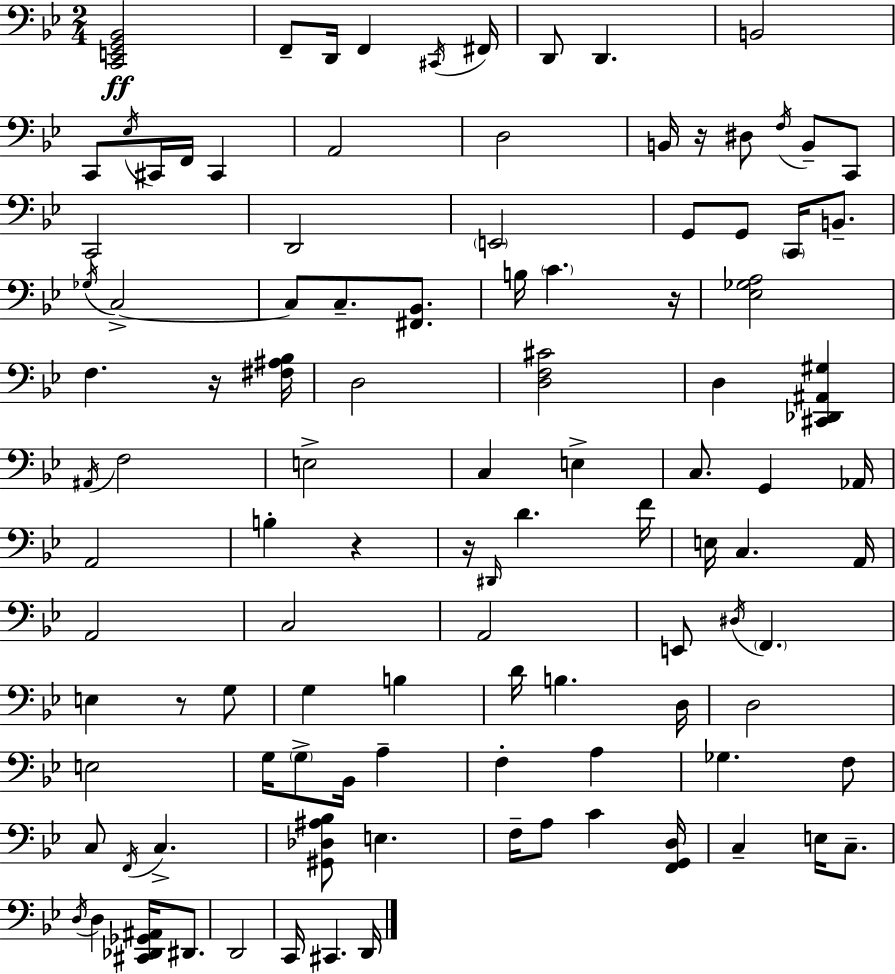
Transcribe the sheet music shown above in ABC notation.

X:1
T:
M:2/4
L:1/8
K:Bb clef=bass
!ff![C,,=E,,G,,B,,]4 | !tenuto!F,, D,,/2 F,,2 {/^C,,/2} ^F,,/2 | D,, D,,3 | =B,,4 |
C,, {/E,/2} ^C,,/2 F,,/2 ^C,,2 | A,,4 | D,4 | =B,,/2 z/2 ^D, {/F,/2} !tenuto!=B,, C,, |
C,,4 | D,,4 | =E,,4 | G,, G,, C,,/2 !tenuto!=B,,3/2 |
{/_G,/2} !accent!C,4- | C, !tenuto!C,3/2 [^F,,B,,]3/2 | =B,/2 C3 z/2 | [E,_G,A,]4 |
F,3 z/2 [^F,^A,B,]/2 | D,4 | [D,F,^C]4 | D,2 [^C,,_D,,^A,,^G,]2 |
{/^A,,/2} F,4 | !accent!=E,4 | C,2 !accent!=E,2 | C,3/2 G,,2 _A,,/2 |
A,,4 | .=B,2 z2 | z/2 {^D,,/2} =D3 F/2 | =E,/2 C,3 A,,/2 |
A,,4 | C,4 | A,,4 | =E,, {/^D,/2} F,,3 |
=E,2 z G, | G,2 =B,2 | D/2 =B,3 D,/2 | D,4 |
=E,4 | G,/2 !accent!G, B,,/2 !tenuto!A,2 | .F,2 A,2 | _G,3 F, |
C, {/F,,/2} !accent!C,3 | [^G,,_D,^A,B,] =E,3 | !tenuto!F,/2 A, C2 [F,,G,,D,]/2 | !tenuto!C,2 =E,/2 !tenuto!C,3/2 |
{/D,/2} D,2 [^C,,_D,,_G,,^A,,]/2 ^D,,3/2 | D,,4 | C,,/2 ^C,,3 D,,/2 |]